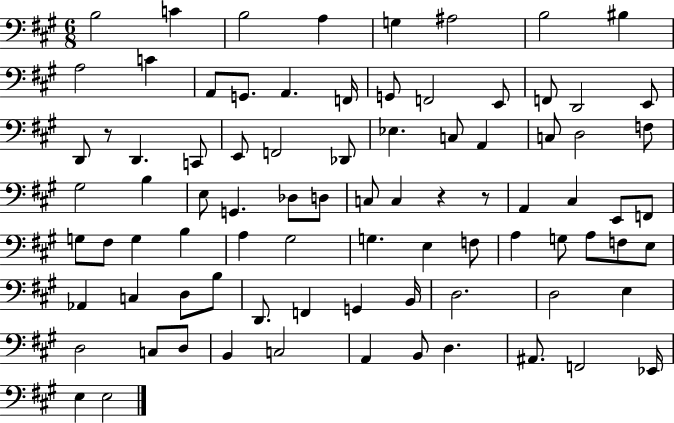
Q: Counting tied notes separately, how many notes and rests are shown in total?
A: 85